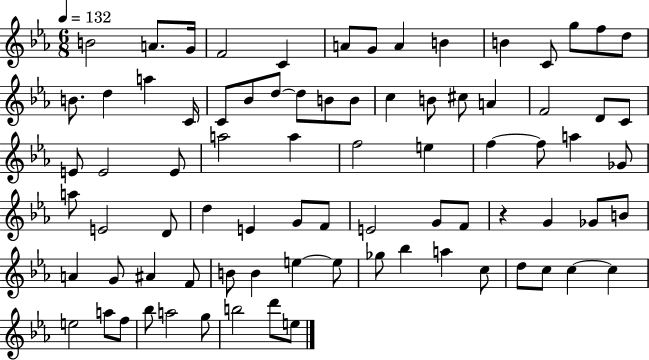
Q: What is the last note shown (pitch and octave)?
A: E5